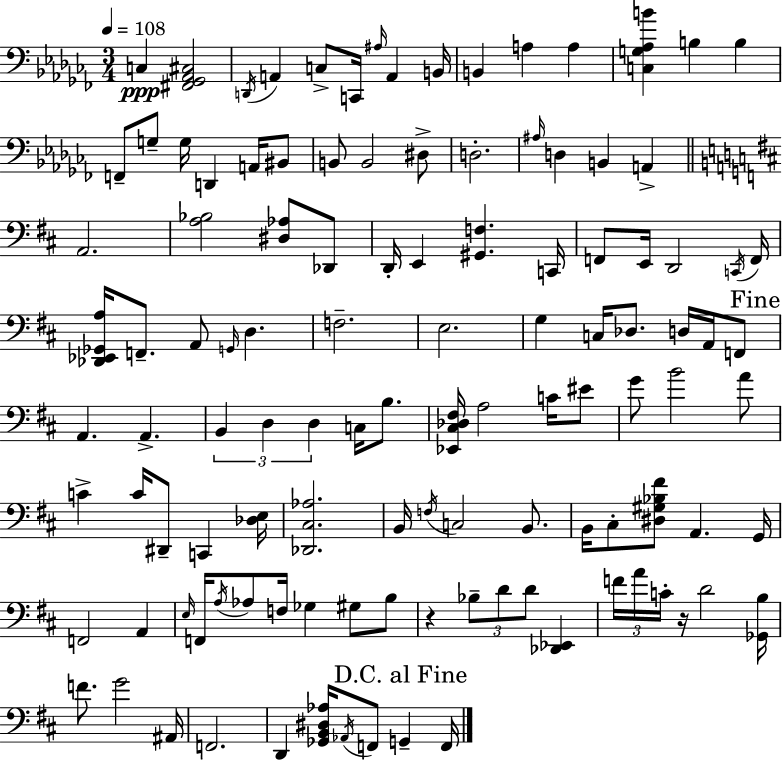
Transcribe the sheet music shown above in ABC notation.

X:1
T:
M:3/4
L:1/8
Q:1/4=108
K:Abm clef=bass
!ppp!=C,2 [^F,,G,,A,,^C,]4 | {/=D,,/2} =A,,2 !accent!=C, =C,,/2 {^A,/2} =A,,2 =B,,/2 | =B,,2 =A,2 =A,2 | [=C,=G,A,=B]2 =B,2 =B,2 |
!tenuto!=F,, !tenuto!=G, =G,/2 =D,,2 =A,,/2 ^B,, | =B,, =B,,4 !accent!^D, | .=D,6 | {^A,/2} =D,2 =B,,2 !accent!=A,,2 ||
K:D clef=bass
A,,6 | [A,_B,]4 [^D,_A,] _D,, | .D,,/2 E,,2 [^G,,=F,]3 =C,,/2 | =F,, E,,/2 D,,4 {/=C,,/2} =F,,/2 |
[_D,,_E,,_G,,A,]/2 !tenuto!=F,,3/2 A,, {=G,,/2} =D,3 | !tenuto!=F,6 | E,6 | G,2 =C,/2 _D,3/2 =D,/2 A,,/2 =F,, "^Fine"|
A,,3 !accent!A,,3 | (3B,,2 D,2 D,2 =C,/2 B,3/2 | [_E,,C,_D,F,]/2 A,4 =C/2 ^E | G B4 A |
!accent!=C2 =C/2 !tenuto!^D,, =C,,2 [_D,E,]/2 | [_D,,C,_A,]6 | B,,/2 {/=F,/2} =C,4 B,,3/2 | B,,/2 .C, [^D,^G,_B,F] A,,3 =G,,/2 |
=F,,4 A,,2 | {E,/2} =F,,/2 {/A,/2} _A, =F,/2 _G,2 ^G, B, | z2 (3!tenuto!_B, D D [_D,,_E,,]2 | (3=F/2 A/2 .=C/2 z/2 D4 [_G,,B,]/2 |
=F3/2 G4 ^A,,/2 | =F,,6 | D,,2 [_G,,B,,^D,_A,]/2 {/_A,,/2} =F,, !tenuto!=G,,2 =F,,/2 "^D.C. al Fine"|]